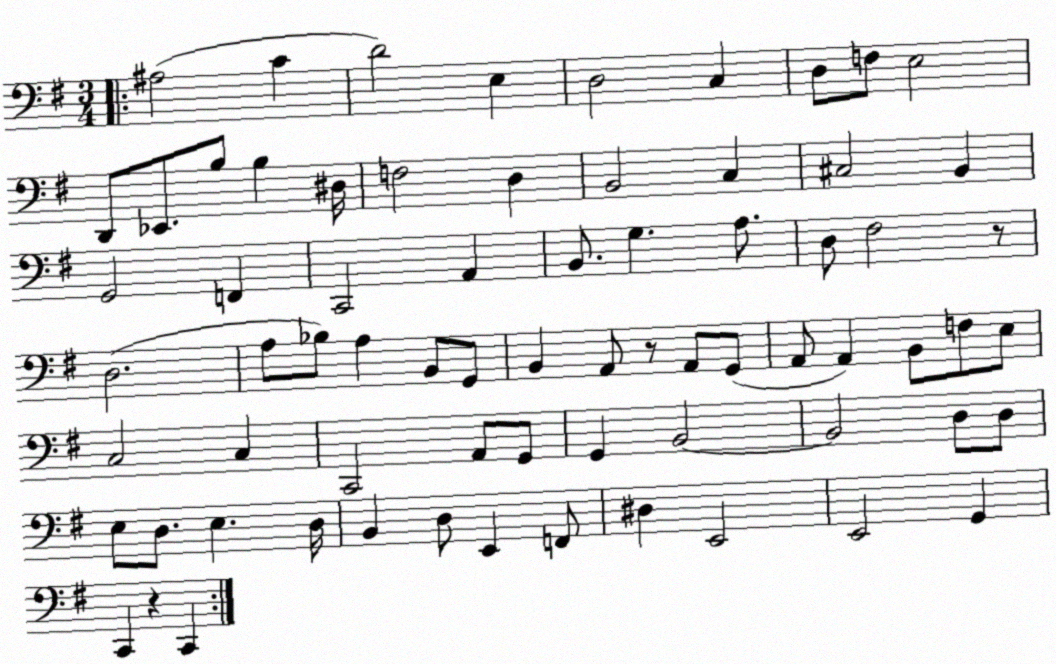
X:1
T:
M:3/4
L:1/8
K:G clef=bass
|: (^A,4 C2 | D4) E,2 | D,4 C,2 | D, =F, E,4 |
D,, _E,,3/2 B, B,2 ^D,/2 | =F,4 D,2 | B,,4 C,2 | ^C,4 B,,2 |
G,,4 =F,,2 | C,,4 A,,2 | B,,3/2 G,3 A,3/2 | D, F,4 z |
(D,6 | A, _B,) A,2 =B,, G,, | B,,2 A,, z A,, (G,, | A,, A,,2) B,, =F, E, |
C,4 C,2 | C,,4 A,, G,, | G,,2 B,,4- | B,,4 D, D, |
E, D,3/2 E,3 D,/2 | B,,2 D, E,,2 =F,, | ^D,2 E,,4 | E,,4 G,,2 |
C,,2 z2 C,,2 :|